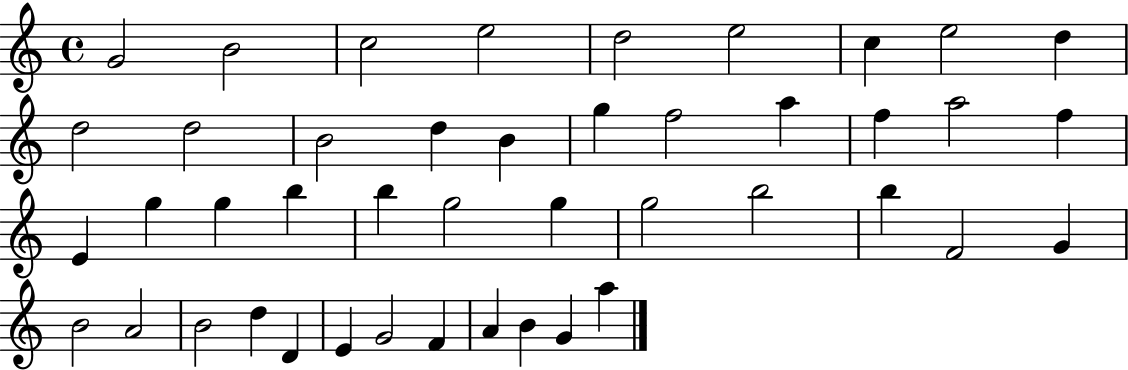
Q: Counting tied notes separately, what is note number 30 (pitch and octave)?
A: B5